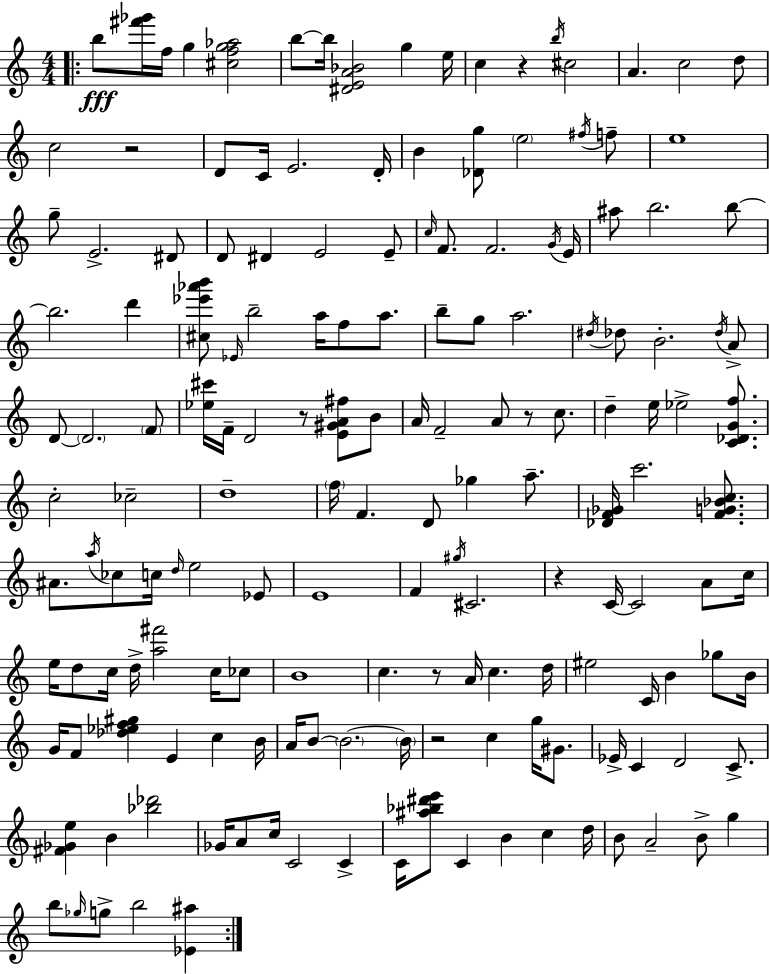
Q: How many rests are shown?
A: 7